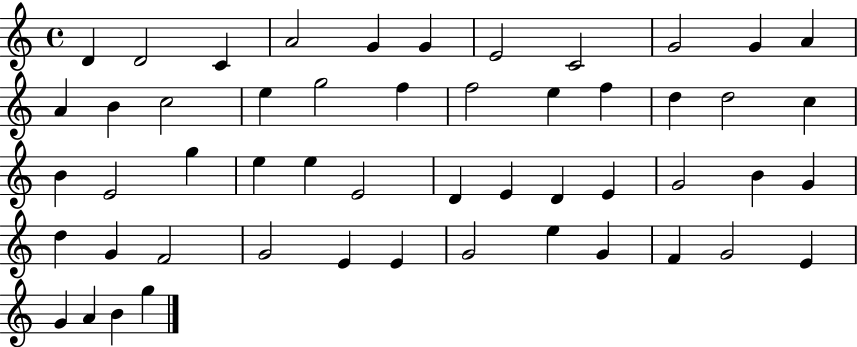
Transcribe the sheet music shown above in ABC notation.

X:1
T:
M:C
L:1/8
K:C
D2 D4 C2 | A4 G2 G2 | E4 C4 | G4 G2 A2 |
A2 B2 c4 | e2 g4 f2 | f4 e2 f2 | d2 d4 c2 |
B2 E4 g2 | e2 e2 E4 | D2 E2 D2 E2 | G4 B2 G2 |
d2 G2 F4 | G4 E2 E2 | G4 e2 G2 | F2 G4 E2 |
G2 A2 B2 g2 |]